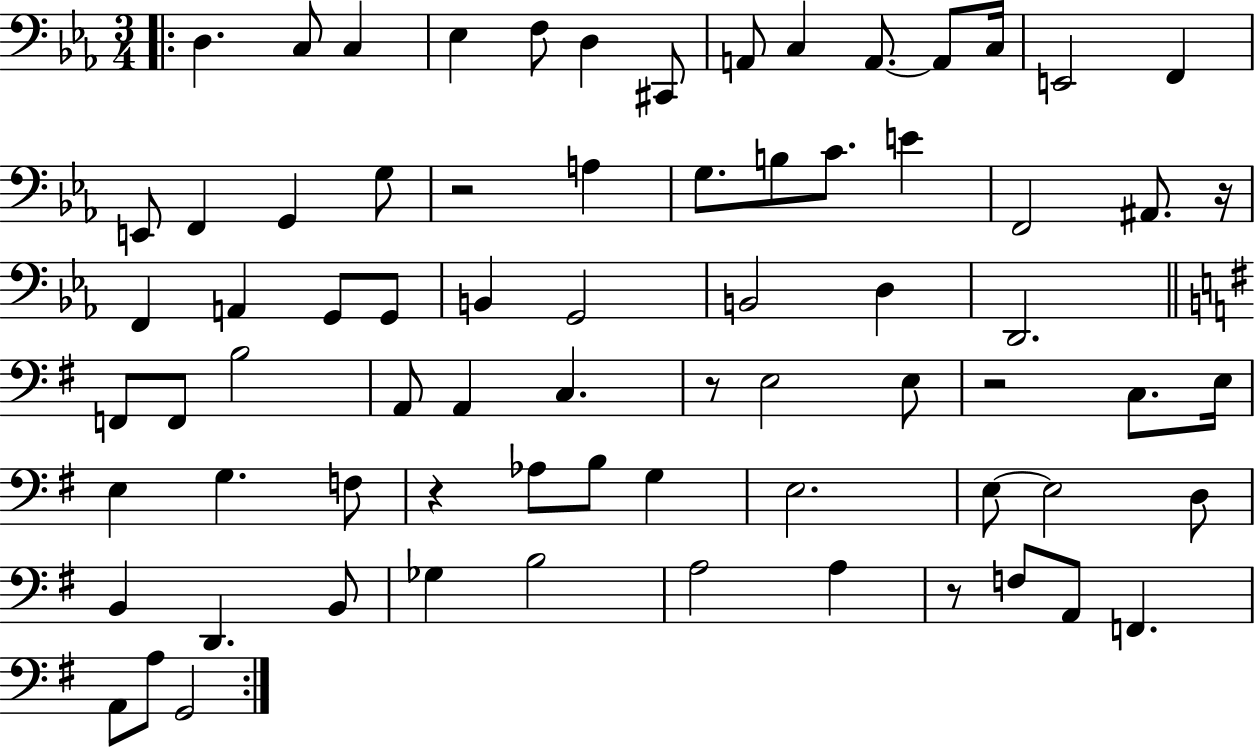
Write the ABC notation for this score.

X:1
T:
M:3/4
L:1/8
K:Eb clef=bass
|: D,3 C, C,2 | E,2 F, D,2 ^C,, | =A,, C,2 =A,,3/2- =A,, C,/2 | =E,,4 F,,2 |
=E,, F,,2 G,,2 G, | z4 =A,2 | G,3/2 =B, C3/2 =E2 | F,,4 ^A,,3/2 z/2 |
F,,2 =A,,2 G,, G,, | =B,,2 G,,4 | =B,,4 D,2 | D,,6 ||
K:G clef=bass
=F,, =F,, B,4 | A,, A,,2 C,3 | z E,4 E, | z4 C,3/2 E,/2 |
E,2 G,3 =F, | z2 _A, B, G,2 | E,6 | E,- E,4 D, |
B,,2 D,,3 B,, | _G,2 B,4 | A,4 A,2 | z =F, A,, =F,,3 |
A,, A, G,,4 :|